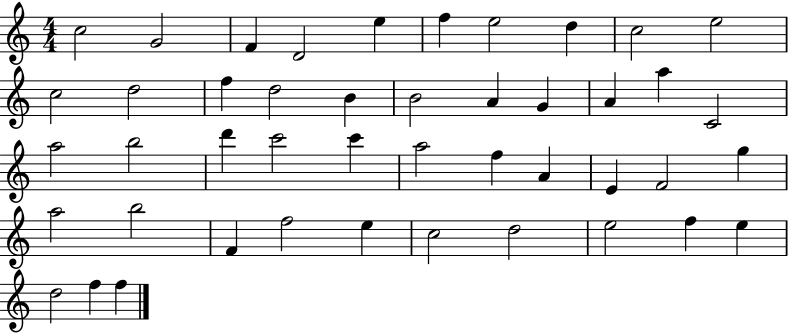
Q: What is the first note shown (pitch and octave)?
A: C5